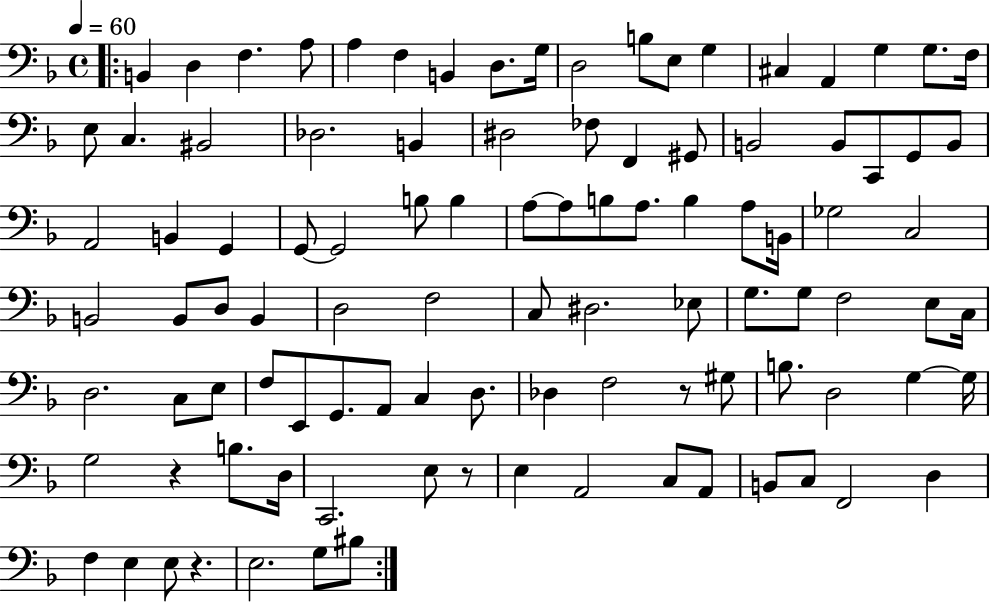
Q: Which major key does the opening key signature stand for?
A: F major